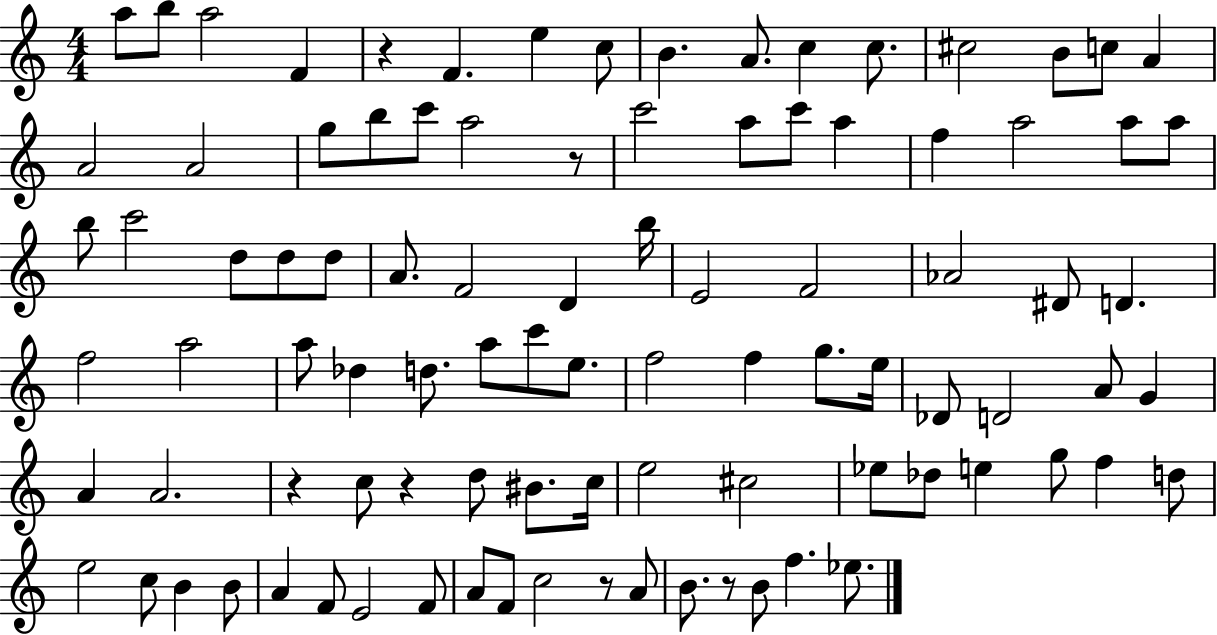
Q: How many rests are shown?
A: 6